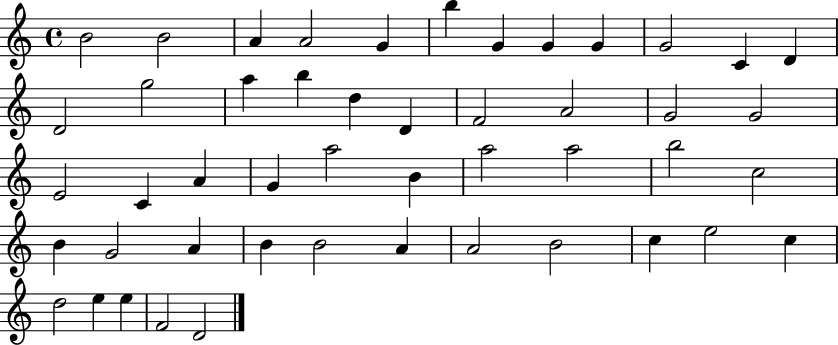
B4/h B4/h A4/q A4/h G4/q B5/q G4/q G4/q G4/q G4/h C4/q D4/q D4/h G5/h A5/q B5/q D5/q D4/q F4/h A4/h G4/h G4/h E4/h C4/q A4/q G4/q A5/h B4/q A5/h A5/h B5/h C5/h B4/q G4/h A4/q B4/q B4/h A4/q A4/h B4/h C5/q E5/h C5/q D5/h E5/q E5/q F4/h D4/h